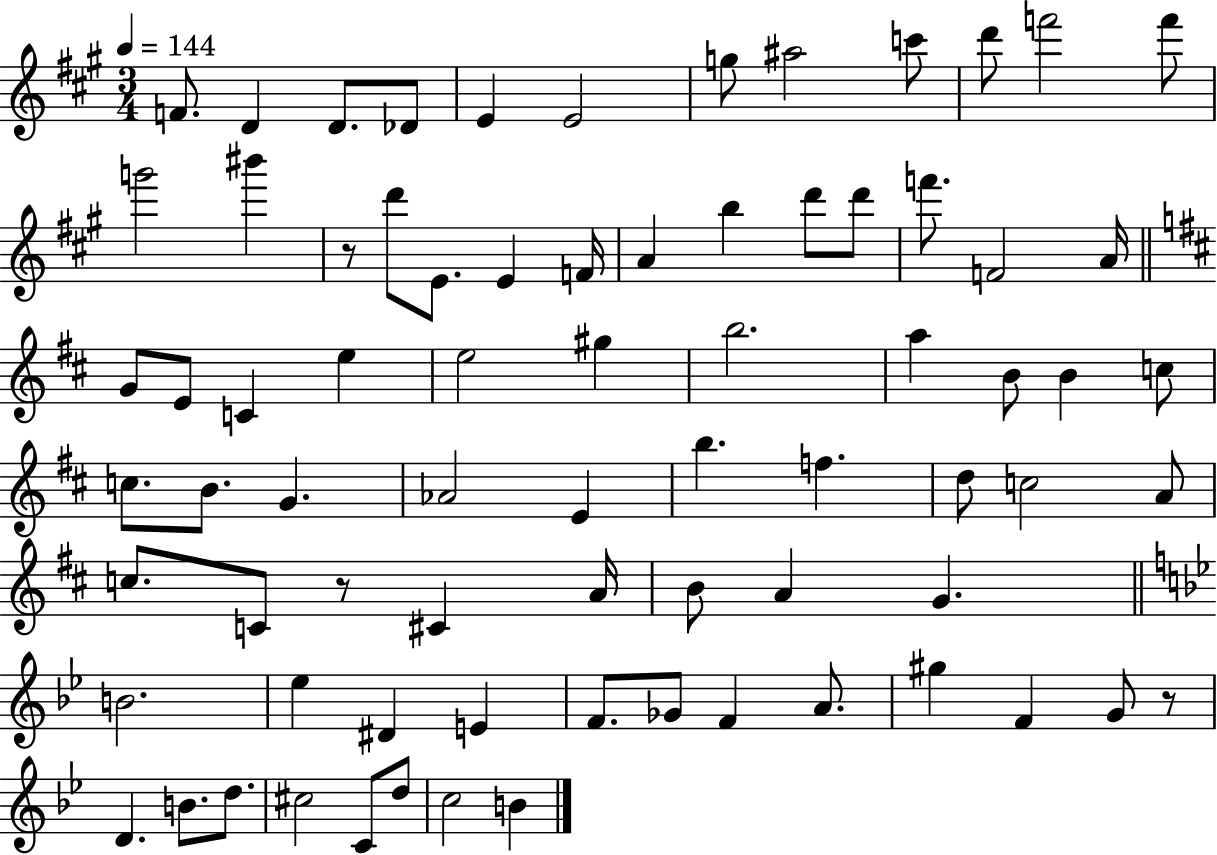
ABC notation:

X:1
T:
M:3/4
L:1/8
Q:1/4=144
K:A
=F3/2 D2 D3/2 _D | E2 E4 | =g ^a4 =c' | d' =f'4 =f' |
=g'4 ^b'2 | z d' E3/2 E2 =F/2 | A2 b2 d' d' | =f'3/2 =F4 A/2 ||
K:D
G E =C2 e2 | e4 ^g2 | b6 | a2 B B2 =c |
=c3/2 B3/2 G3 | _A4 E2 | b3 =f3 | d =c4 A |
=c3/2 =C z ^C2 A/2 | B A2 G3 ||
K:Bb
=B6 | e2 ^D2 =E2 | F3/2 _G F2 A3/2 | ^g2 F2 =G z |
D3 =B3/2 d3/2 | ^c4 =C d | c4 =B2 |]